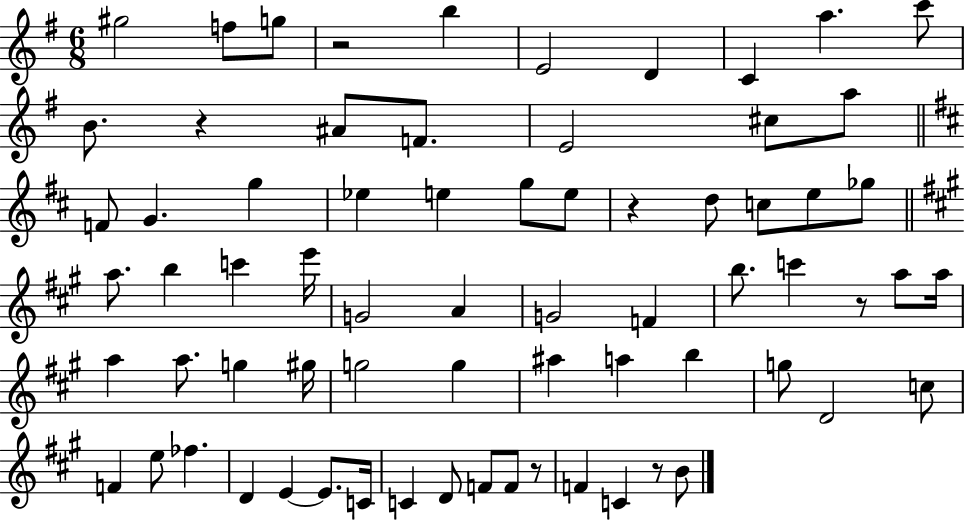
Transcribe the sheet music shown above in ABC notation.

X:1
T:
M:6/8
L:1/8
K:G
^g4 =f =g | z4 b2 | E4 D2 | C2 a3 c' |
B3/2 z2 ^A =F3/2 | E4 ^c a ||
K:D
=F G3 g2 | _e2 =e2 g =e | z2 d =c e _g ||
K:A
a3/2 b2 =c'2 e'/2 | =G4 A2 | =G4 =F2 | b3/2 =c'2 z a a/2 |
a2 a3/2 =g2 ^g/2 | =g4 =g2 | ^a2 =a2 b2 | =g D4 =c |
=F2 e _f3 | D2 E2- E3/2 =C/2 | =C2 D =F =F z | =F2 =C2 z B |]